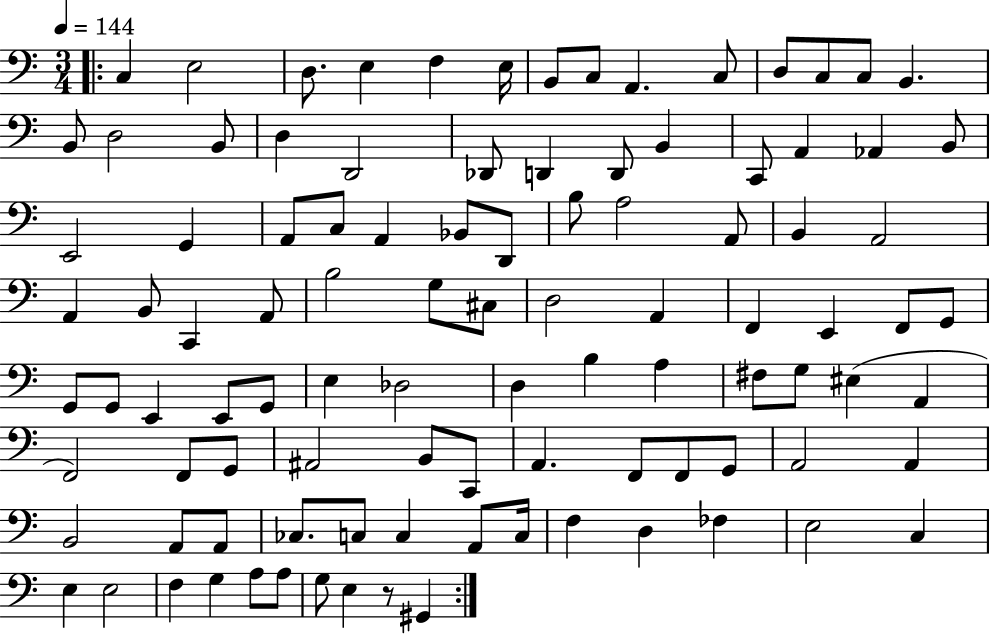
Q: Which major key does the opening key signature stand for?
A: C major